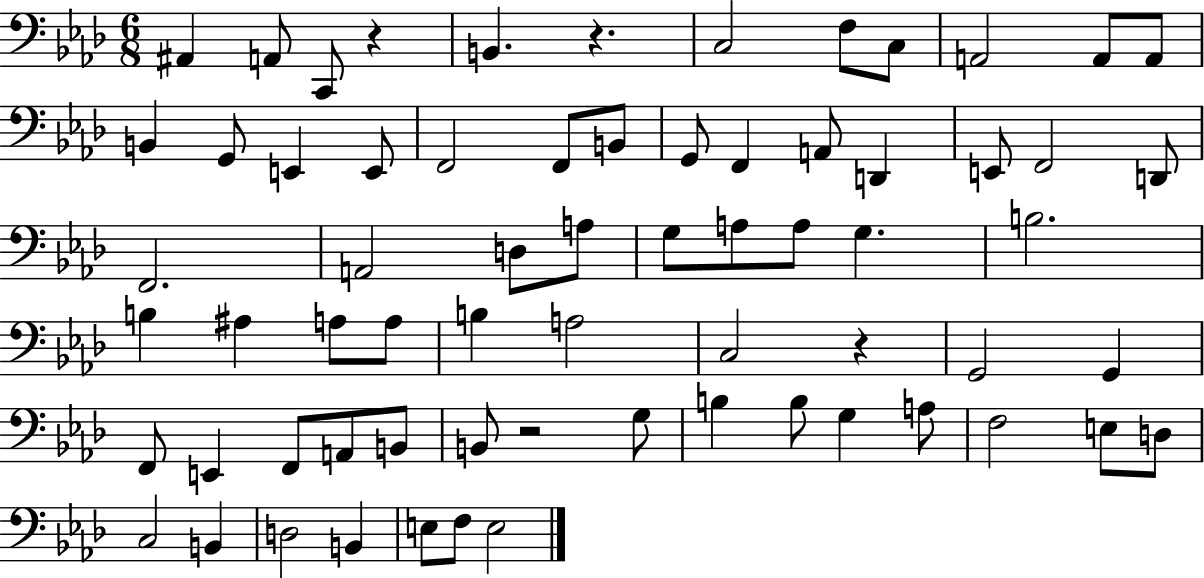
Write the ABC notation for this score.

X:1
T:
M:6/8
L:1/8
K:Ab clef=bass
^A,,2 =A,, C,, z2 | =B,,3 z3 | C,4 F, C, | =A,,4 =A,, =A,, |
=B,,2 G,, =E,,2 =E,, | F,,4 F,, =B,, | G,, F,,2 =A,, =D,,2 | =E,, F,,4 =D,, |
F,,6 | =A,,4 =D, =A, | G, =A, =A, G,3 | =B,6 |
=B,2 ^A,2 =A, =A, | =B,2 =A,4 | C,4 z2 | G,,4 G,,2 |
F,, =E,,2 F,, =A,, =B,, | =B,, z4 G, | =B,2 =B, G,2 =A, | F,4 =E, =D, |
C,4 =B,,2 | =D,4 =B,,2 | =E, F, =E,4 |]